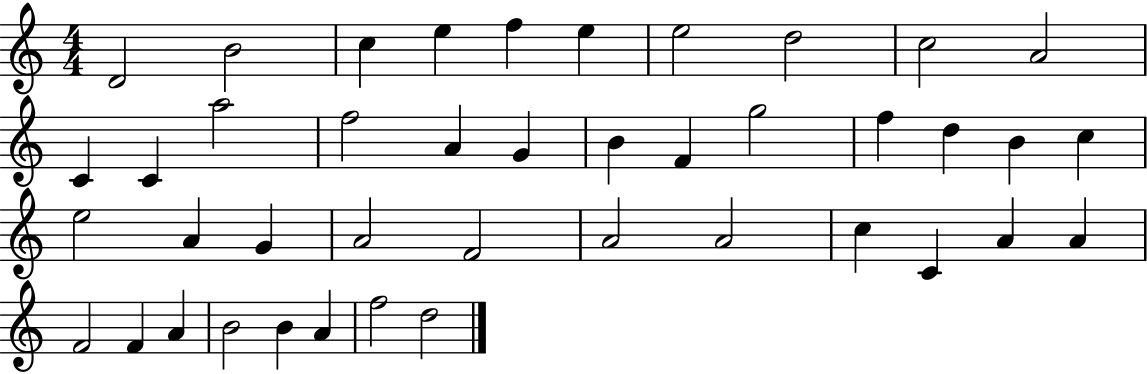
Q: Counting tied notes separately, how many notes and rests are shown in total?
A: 42